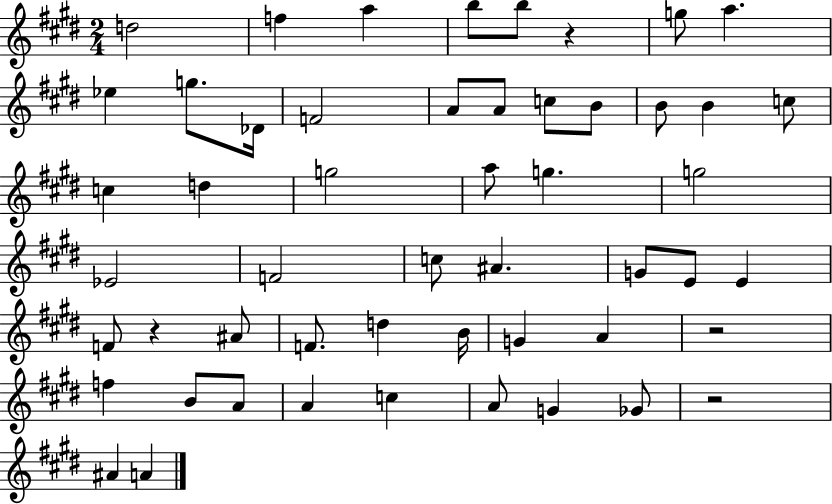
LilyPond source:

{
  \clef treble
  \numericTimeSignature
  \time 2/4
  \key e \major
  d''2 | f''4 a''4 | b''8 b''8 r4 | g''8 a''4. | \break ees''4 g''8. des'16 | f'2 | a'8 a'8 c''8 b'8 | b'8 b'4 c''8 | \break c''4 d''4 | g''2 | a''8 g''4. | g''2 | \break ees'2 | f'2 | c''8 ais'4. | g'8 e'8 e'4 | \break f'8 r4 ais'8 | f'8. d''4 b'16 | g'4 a'4 | r2 | \break f''4 b'8 a'8 | a'4 c''4 | a'8 g'4 ges'8 | r2 | \break ais'4 a'4 | \bar "|."
}